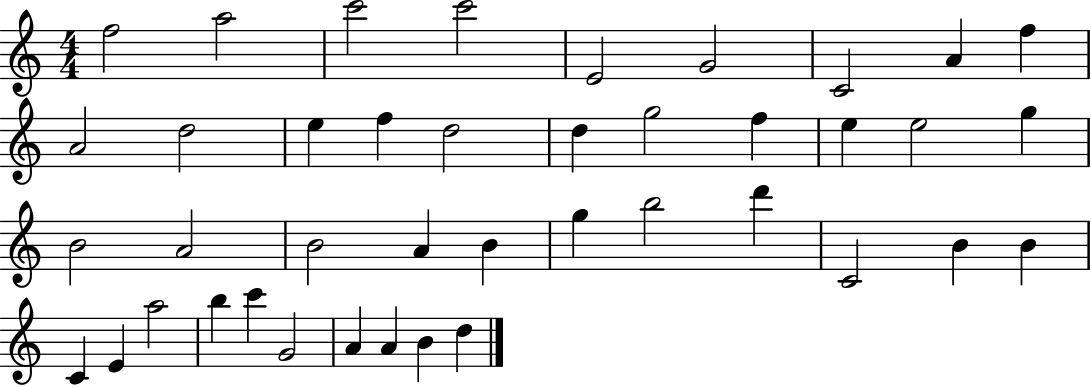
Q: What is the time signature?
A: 4/4